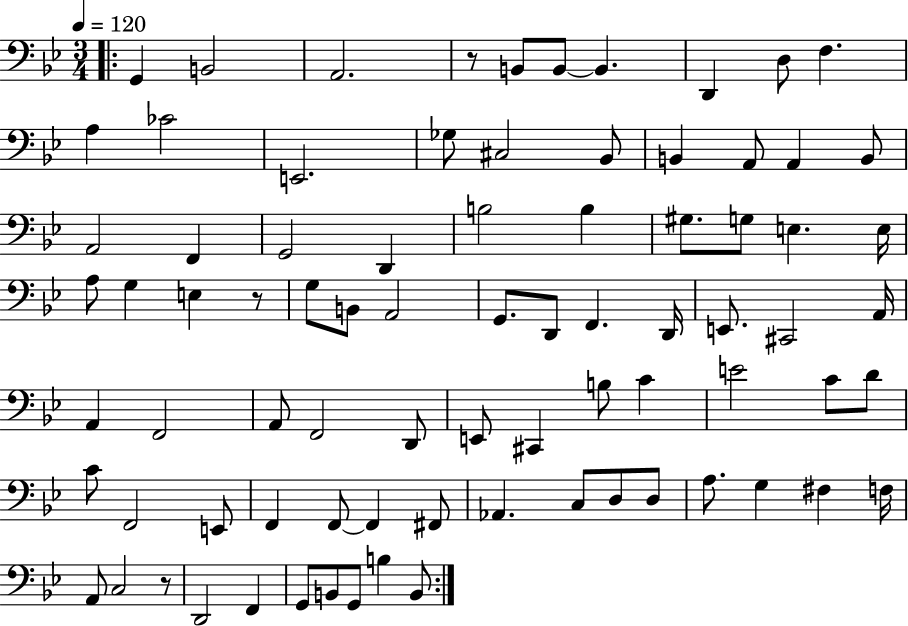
X:1
T:
M:3/4
L:1/8
Q:1/4=120
K:Bb clef=bass
|: G,,2 =B,,4 | A,,6 | z =B,, =B,,- =B,,3 | D,,2 D, F,3 |
A,2 _C4 | =E,,6 | _G, ^C,4 B,, | =B,,2 A,, A,,2 =B,, |
A,,4 F,,2 | G,,4 D,,2 | =B,4 =B,2 | ^G,3/2 =G, =E,3 =E,/2 |
A, G,2 =E,2 z | G, =B,, A,,4 | G,,3/2 D,, F,,3 D,,/2 | =E,,3/2 ^C,,4 A,,/2 |
A,,2 F,,4 | A,, F,,4 D,, | =E,, ^C,,2 =B, =C2 | =E4 C D |
C F,,4 =E,, | F,,2 F,,- F,,2 ^F,, | _A,,3 C, D, D, | A,3/2 G,2 ^F,2 =F,/2 |
A,, C,4 z | D,,4 F,,2 | G,, =B,, G,, =B,2 =B,, :|